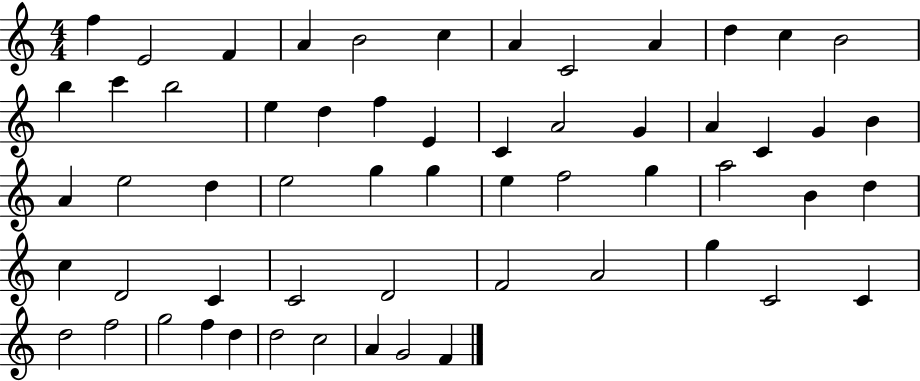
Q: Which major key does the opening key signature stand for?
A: C major